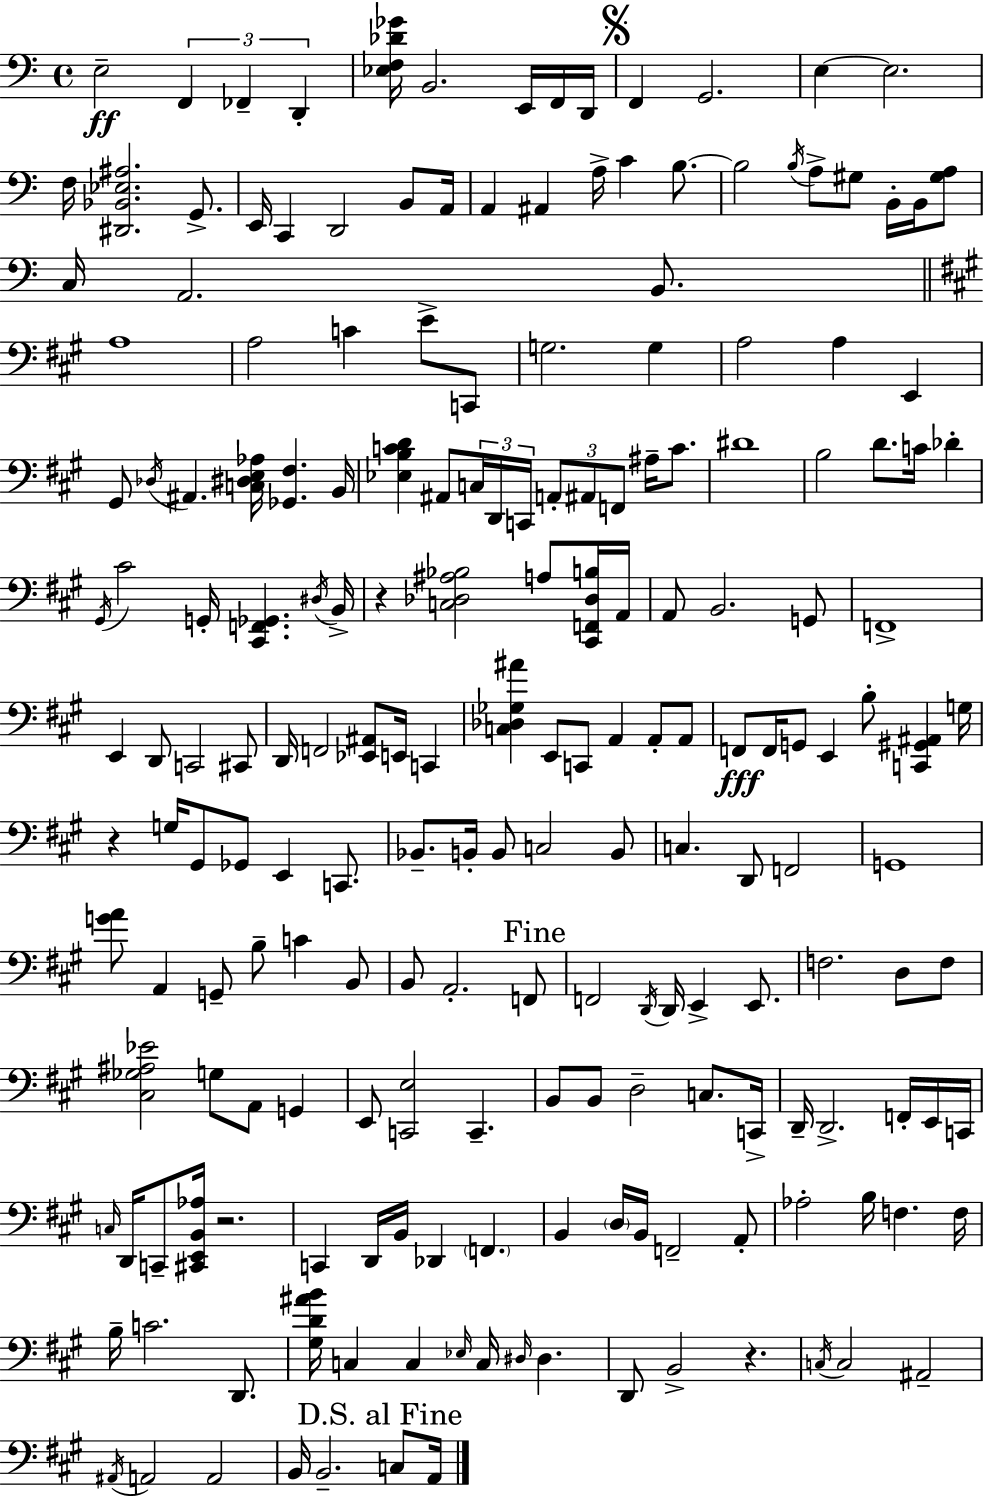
E3/h 3(F2/q Fb2/q D2/q) [Eb3,F3,Db4,Gb4]/s B2/h. E2/s F2/s D2/s F2/q G2/h. E3/q E3/h. F3/s [D#2,Bb2,Eb3,A#3]/h. G2/e. E2/s C2/q D2/h B2/e A2/s A2/q A#2/q A3/s C4/q B3/e. B3/h {B3/s} A3/e G#3/e B2/s B2/s [G#3,A3]/e C3/s A2/h. B2/e. A3/w A3/h C4/q E4/e C2/e G3/h. G3/q A3/h A3/q E2/q G#2/e {Db3/s} A#2/q. [C3,D#3,E3,Ab3]/s [Gb2,F#3]/q. B2/s [Eb3,B3,C4,D4]/q A#2/e 3(C3/s D2/s C2/s) 3(A2/e A#2/e F2/e) A#3/s C4/e. D#4/w B3/h D4/e. C4/s Db4/q {G#2/s} C#4/h G2/s [C#2,F2,Gb2]/q. {D#3/s} B2/s R/q [C3,Db3,A#3,Bb3]/h A3/e [C#2,F2,Db3,B3]/s A2/s A2/e B2/h. G2/e F2/w E2/q D2/e C2/h C#2/e D2/s F2/h [Eb2,A#2]/e E2/s C2/q [C3,Db3,Gb3,A#4]/q E2/e C2/e A2/q A2/e A2/e F2/e F2/s G2/e E2/q B3/e [C2,G#2,A#2]/q G3/s R/q G3/s G#2/e Gb2/e E2/q C2/e. Bb2/e. B2/s B2/e C3/h B2/e C3/q. D2/e F2/h G2/w [G4,A4]/e A2/q G2/e B3/e C4/q B2/e B2/e A2/h. F2/e F2/h {D2/s} D2/s E2/q E2/e. F3/h. D3/e F3/e [C#3,Gb3,A#3,Eb4]/h G3/e A2/e G2/q E2/e [C2,E3]/h C2/q. B2/e B2/e D3/h C3/e. C2/s D2/s D2/h. F2/s E2/s C2/s {C3/s} D2/s C2/e [C#2,E2,B2,Ab3]/s R/h. C2/q D2/s B2/s Db2/q F2/q. B2/q D3/s B2/s F2/h A2/e Ab3/h B3/s F3/q. F3/s B3/s C4/h. D2/e. [G#3,D4,A#4,B4]/s C3/q C3/q {Eb3/s} C3/s {D#3/s} D#3/q. D2/e B2/h R/q. {C3/s} C3/h A#2/h {A#2/s} A2/h A2/h B2/s B2/h. C3/e A2/s